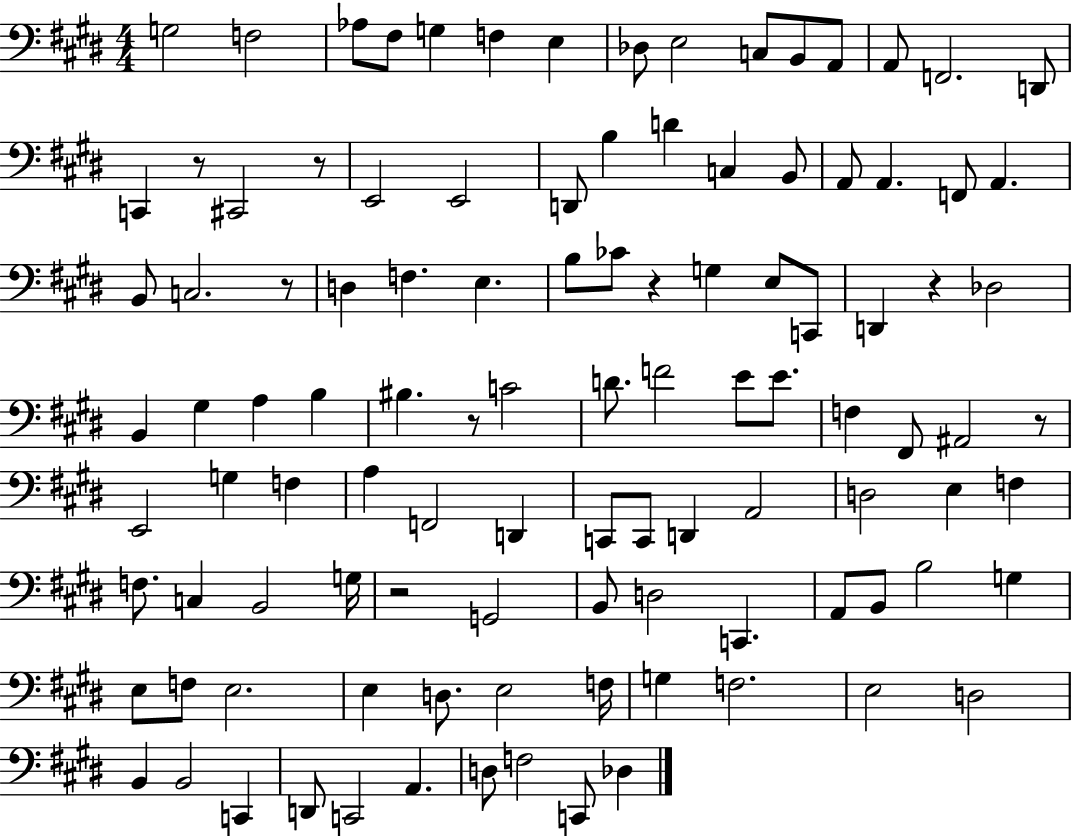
{
  \clef bass
  \numericTimeSignature
  \time 4/4
  \key e \major
  g2 f2 | aes8 fis8 g4 f4 e4 | des8 e2 c8 b,8 a,8 | a,8 f,2. d,8 | \break c,4 r8 cis,2 r8 | e,2 e,2 | d,8 b4 d'4 c4 b,8 | a,8 a,4. f,8 a,4. | \break b,8 c2. r8 | d4 f4. e4. | b8 ces'8 r4 g4 e8 c,8 | d,4 r4 des2 | \break b,4 gis4 a4 b4 | bis4. r8 c'2 | d'8. f'2 e'8 e'8. | f4 fis,8 ais,2 r8 | \break e,2 g4 f4 | a4 f,2 d,4 | c,8 c,8 d,4 a,2 | d2 e4 f4 | \break f8. c4 b,2 g16 | r2 g,2 | b,8 d2 c,4. | a,8 b,8 b2 g4 | \break e8 f8 e2. | e4 d8. e2 f16 | g4 f2. | e2 d2 | \break b,4 b,2 c,4 | d,8 c,2 a,4. | d8 f2 c,8 des4 | \bar "|."
}